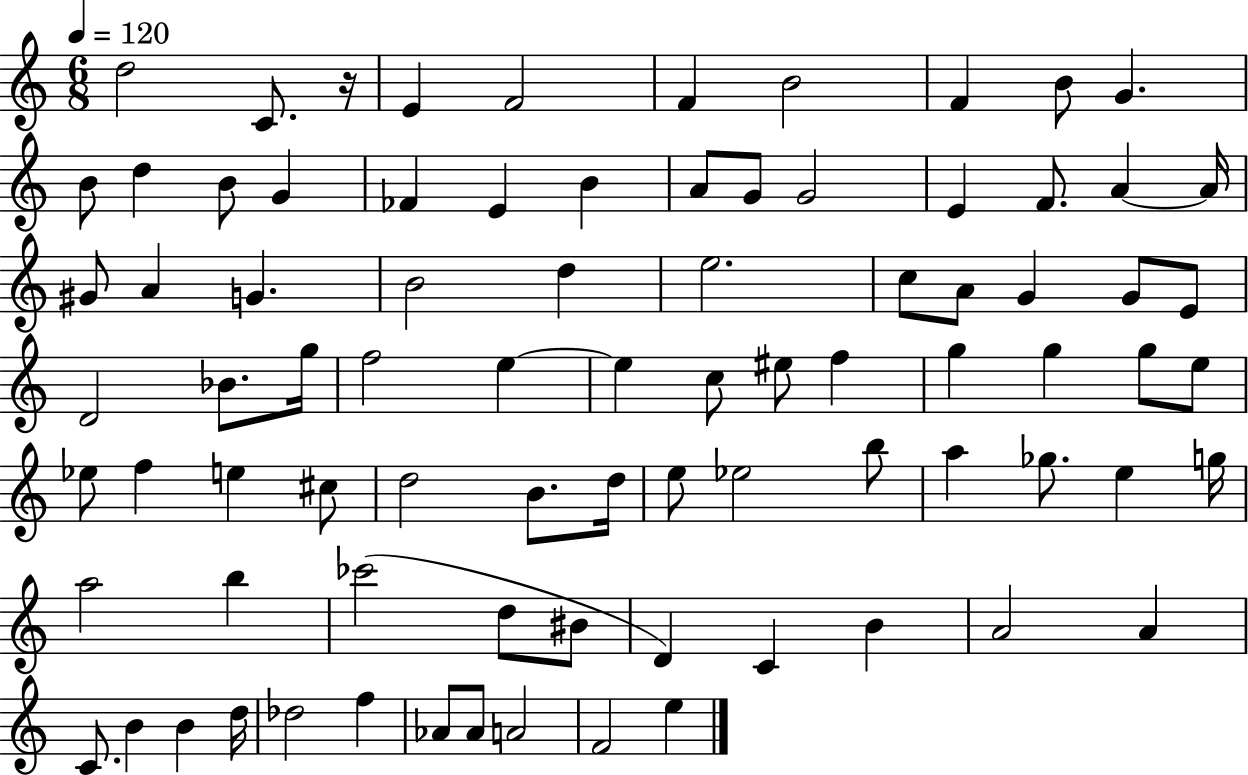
X:1
T:
M:6/8
L:1/8
Q:1/4=120
K:C
d4 C3/2 z/2 | E2 F4 | F2 B4 | F2 B G3 |
B d2 B G2 | _F2 E2 B2 | A G G4 | E2 F3/2 A2- A/2 |
^G A2 =G3 | B4 d2 | e6 | c A G2 G E |
D4 _B3/2 g/2 | f4 e2- | e2 c ^e f2 | g2 g2 g e |
_e f2 =e2 ^c | d4 B3/2 d/2 | e _e4 b | a2 _g3/2 e2 =g/2 |
a4 b2 | (_c'4 d ^B | D2) C2 B2 | A4 A2 |
C3/2 B2 B2 d/2 | _d4 f2 | _A _A =A4 | F4 e2 |]